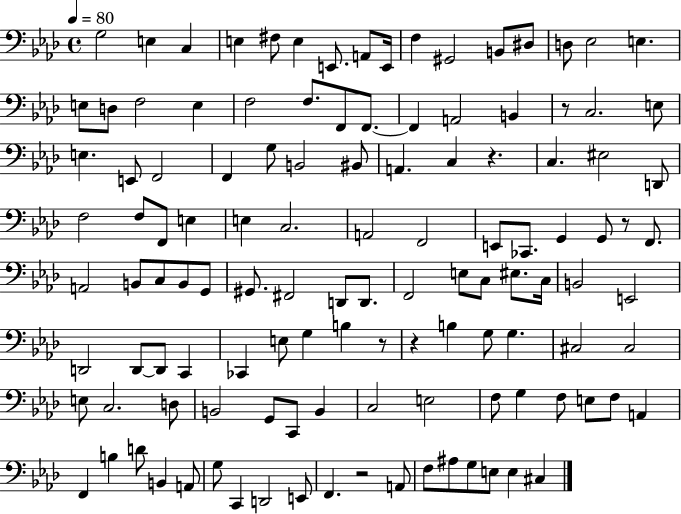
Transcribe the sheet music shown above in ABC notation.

X:1
T:
M:C
L:1/8
Q:1/4=80
K:Ab clef=bass
G,4 =E,2 C,2 | =E,2 ^F, =E,2 =E,,3/2 =A,, =E,,/2 | F,2 ^G,,4 =B,, ^D, | =D, E,4 =E,3 |
=E, =D, F,4 =E,2 | F,4 F,3/2 F,, F,,3/2- | F,,2 =A,,4 =B,,2 | z C,6 =E, |
=E,3 =E,, F,,4 | F,,2 G, =B,,4 ^B,, | =A,,3 C,2 z3 | C,3 ^E,4 =D,, |
F,4 F, F,, =E,2 | =E,2 C,6 | =A,,4 F,,4 | =E,, _C,,3/2 G,,2 G,, z F,,3/2 |
=A,,4 =B,, C, =B,, G,, | ^G,,3/2 ^F,,4 =D,, =D,,3/2 | F,,4 =E, C, ^E,3/2 C,/2 | =B,,4 =E,,4 |
=D,,4 =D,,- =D,, C,,2 | _C,,2 =E, G,2 =B,2 z | z2 =B,2 G, G,3 | ^C,4 ^C,4 |
=E, C,6 =D, | =B,,4 G,, C,, =B,,2 | C,4 =E,4 | F, G,2 F, =E, F, =A,,2 |
F,,2 =B,2 =D =B,,2 =A,, | G, C,,2 =D,,4 =E,, | F,,3 z4 =A,, | F, ^A, G, =E, =E,2 ^C,2 |]